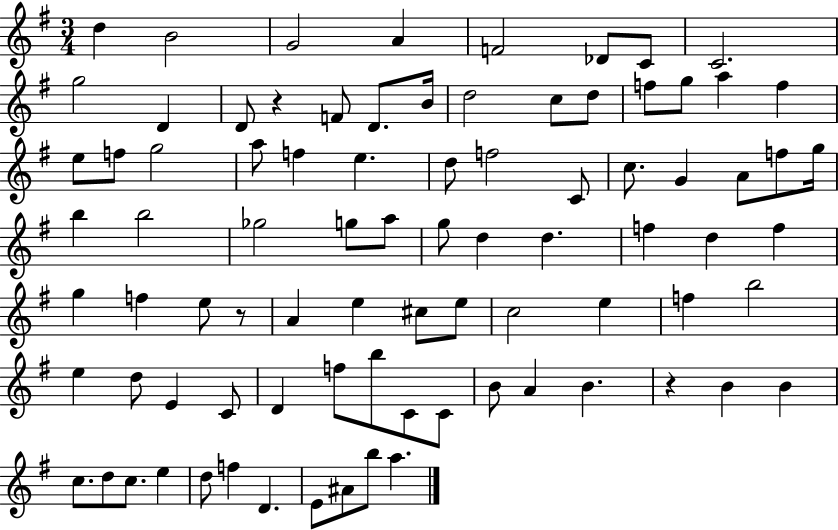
D5/q B4/h G4/h A4/q F4/h Db4/e C4/e C4/h. G5/h D4/q D4/e R/q F4/e D4/e. B4/s D5/h C5/e D5/e F5/e G5/e A5/q F5/q E5/e F5/e G5/h A5/e F5/q E5/q. D5/e F5/h C4/e C5/e. G4/q A4/e F5/e G5/s B5/q B5/h Gb5/h G5/e A5/e G5/e D5/q D5/q. F5/q D5/q F5/q G5/q F5/q E5/e R/e A4/q E5/q C#5/e E5/e C5/h E5/q F5/q B5/h E5/q D5/e E4/q C4/e D4/q F5/e B5/e C4/e C4/e B4/e A4/q B4/q. R/q B4/q B4/q C5/e. D5/e C5/e. E5/q D5/e F5/q D4/q. E4/e A#4/e B5/e A5/q.